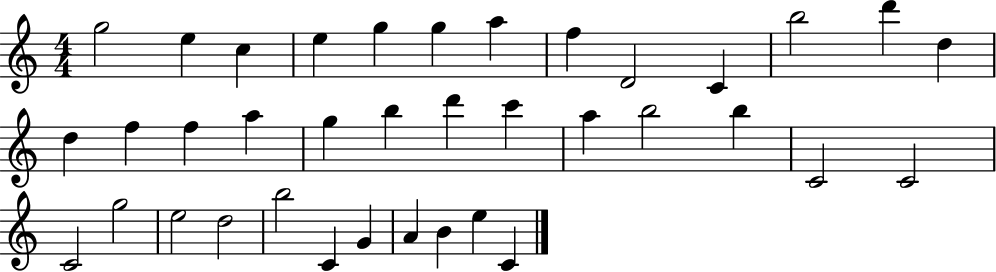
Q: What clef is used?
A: treble